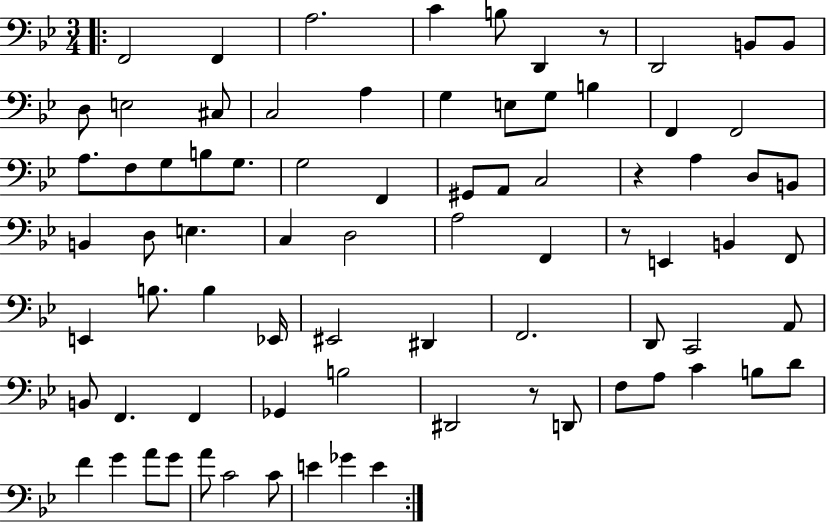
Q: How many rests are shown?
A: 4